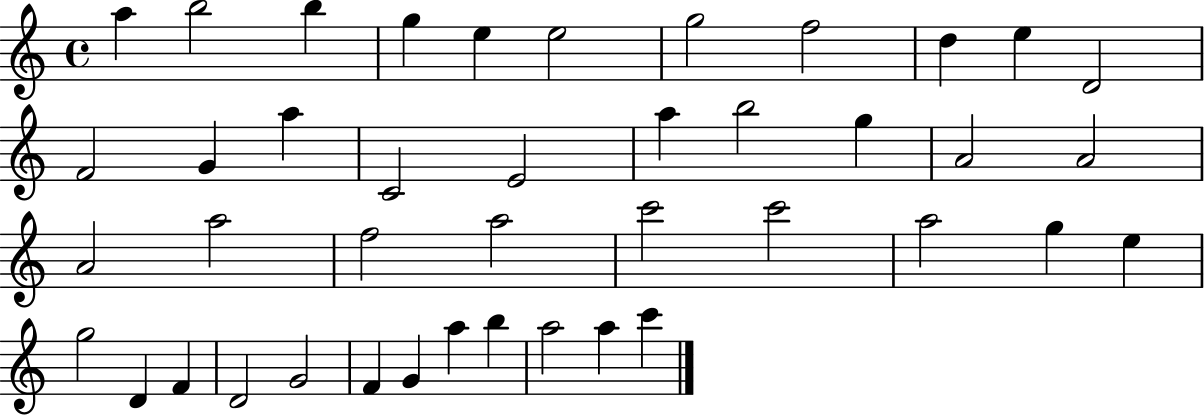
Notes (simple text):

A5/q B5/h B5/q G5/q E5/q E5/h G5/h F5/h D5/q E5/q D4/h F4/h G4/q A5/q C4/h E4/h A5/q B5/h G5/q A4/h A4/h A4/h A5/h F5/h A5/h C6/h C6/h A5/h G5/q E5/q G5/h D4/q F4/q D4/h G4/h F4/q G4/q A5/q B5/q A5/h A5/q C6/q